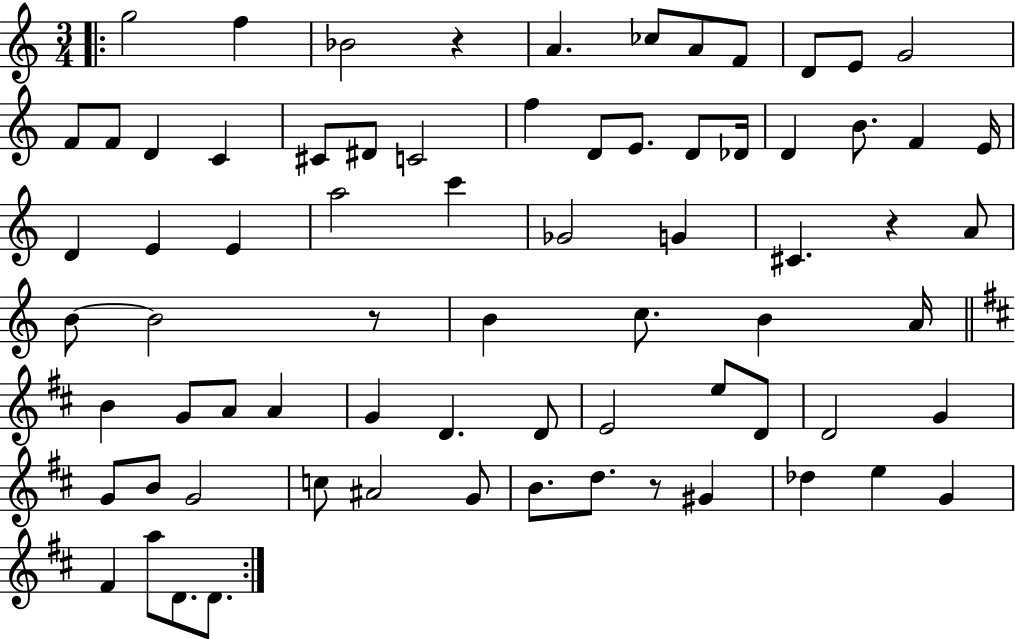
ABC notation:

X:1
T:
M:3/4
L:1/8
K:C
|: g4 f2 | _B4 z2 | A3 _c A F | D E G4 |
F F D2 C2 | ^C ^D =C4 | f2 D E3/2 D _D/2 | D2 B3/2 F2 E/2 |
D2 E2 E2 | a4 c'2 | _G4 =G2 | ^C3 z2 A |
B- B4 z | B2 c3/2 B2 A/2 ||
K:Bm
B2 G A A2 | G2 D3 D | E4 e D | D4 G2 |
G B G4 | =c ^A4 G | B3/2 d3/2 z ^G2 | _d2 e2 G2 |
F2 a D3/2 D3/2 :|